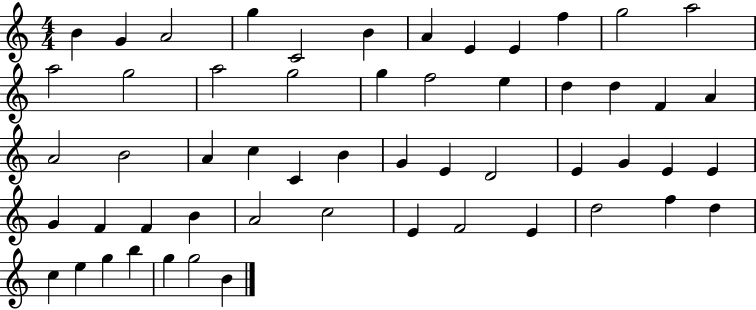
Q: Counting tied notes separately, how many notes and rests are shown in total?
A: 55